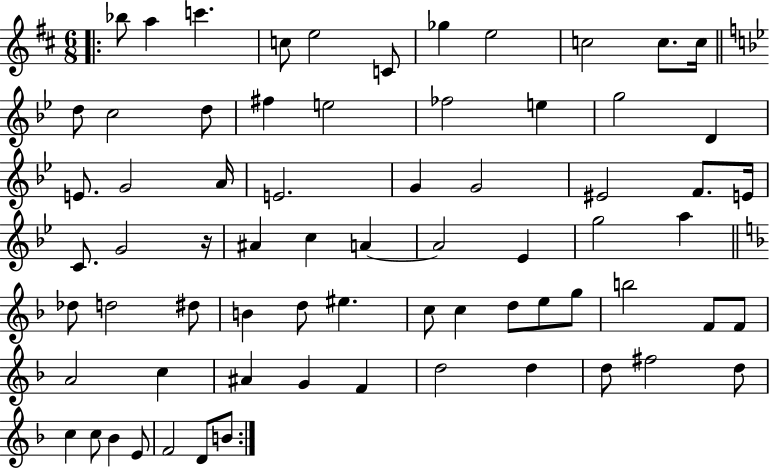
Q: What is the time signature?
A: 6/8